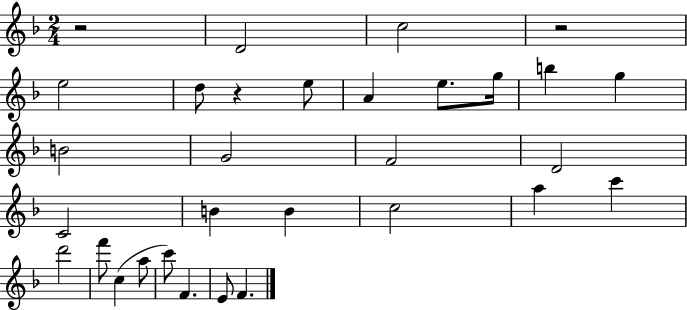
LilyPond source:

{
  \clef treble
  \numericTimeSignature
  \time 2/4
  \key f \major
  r2 | d'2 | c''2 | r2 | \break e''2 | d''8 r4 e''8 | a'4 e''8. g''16 | b''4 g''4 | \break b'2 | g'2 | f'2 | d'2 | \break c'2 | b'4 b'4 | c''2 | a''4 c'''4 | \break d'''2 | f'''8 c''4( a''8 | c'''8) f'4. | e'8 f'4. | \break \bar "|."
}